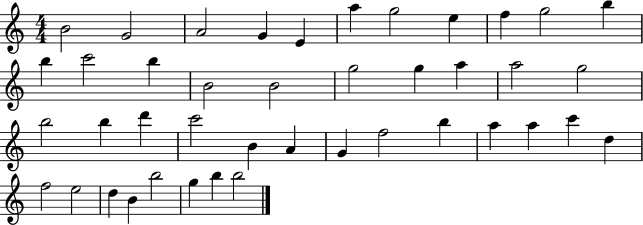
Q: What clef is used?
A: treble